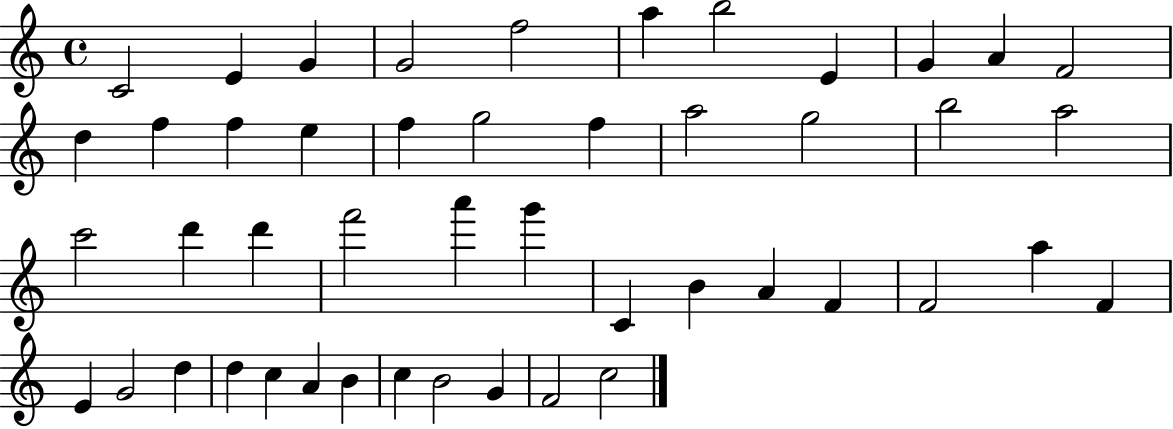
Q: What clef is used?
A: treble